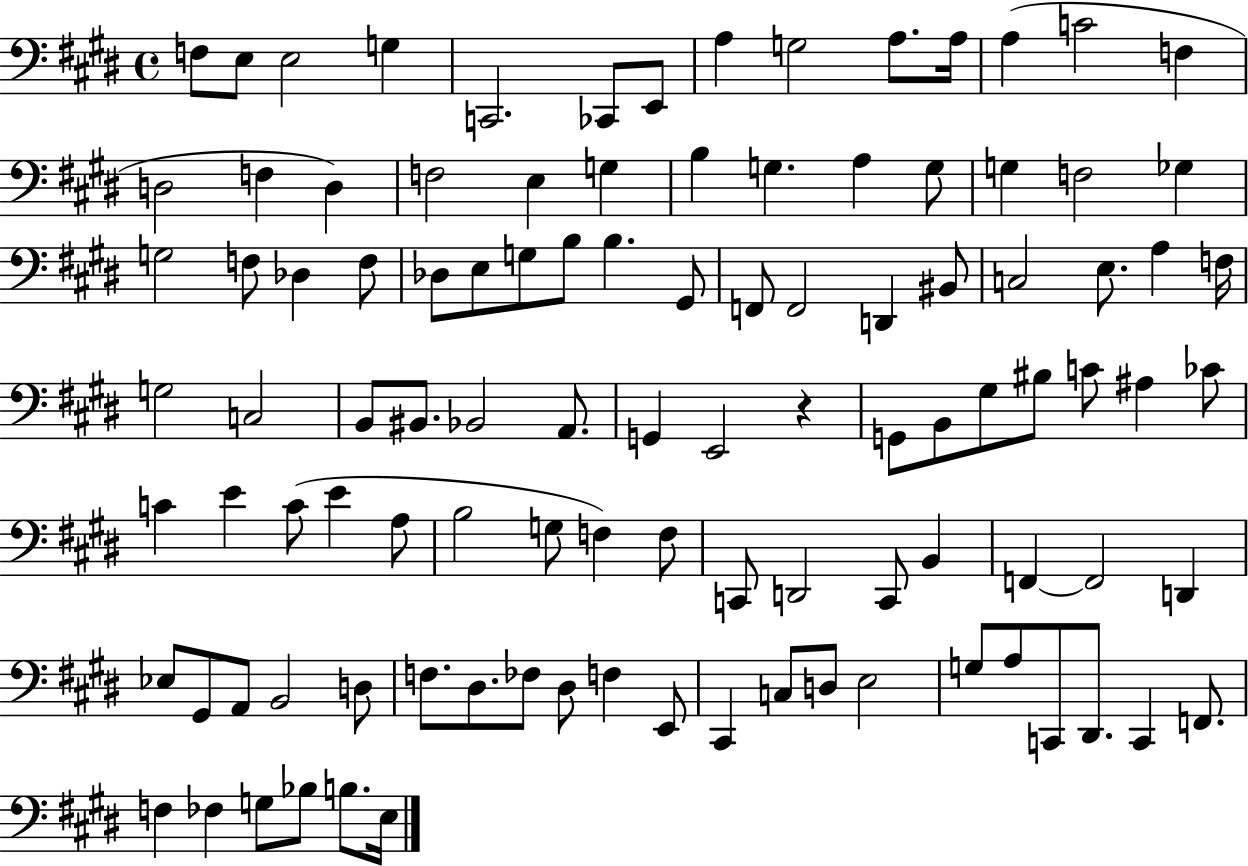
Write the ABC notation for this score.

X:1
T:
M:C
L:1/8
K:E clef=bass
=F, E, E,4 =G,2 | =C,,6 _C,, E,, | A,2 =G,4 A,3/2 A,/2 | (A,2 =C4 =F,2 |
=D,4 =F,2 =D,2) | =F,4 E,2 =G,2 | B,2 =G,3 A,2 =G, | =G,2 =F,4 _G,2 |
=G,4 =F, _D,2 =F, | _D, E, =G, B, B,3 ^G,, | =F,, =F,,4 =D,,2 ^B,, | =C,4 E,3/2 A,2 =F,/2 |
=G,4 =C,4 | B,, ^B,,3/2 _B,,4 A,,3/2 | =G,,2 E,,4 z2 | =G,, B,, ^G, ^B, =C ^A,2 _C |
=C2 E2 (=C E2 A, | B,4 =G, =F,2) =F, | =C,, =D,,4 =C,, B,,2 | =F,,2- =F,,4 =D,,2 |
_E, G,, A,, B,,4 =D, | =F,3/2 D,3/2 _F, D, =F,2 E,, | C,,2 =C, =D, E,4 | =G, A, =C,, D,,3/2 =C,,2 =F,,3/2 |
=F,2 _F,2 =G, _B, =B,3/2 E,/2 |]